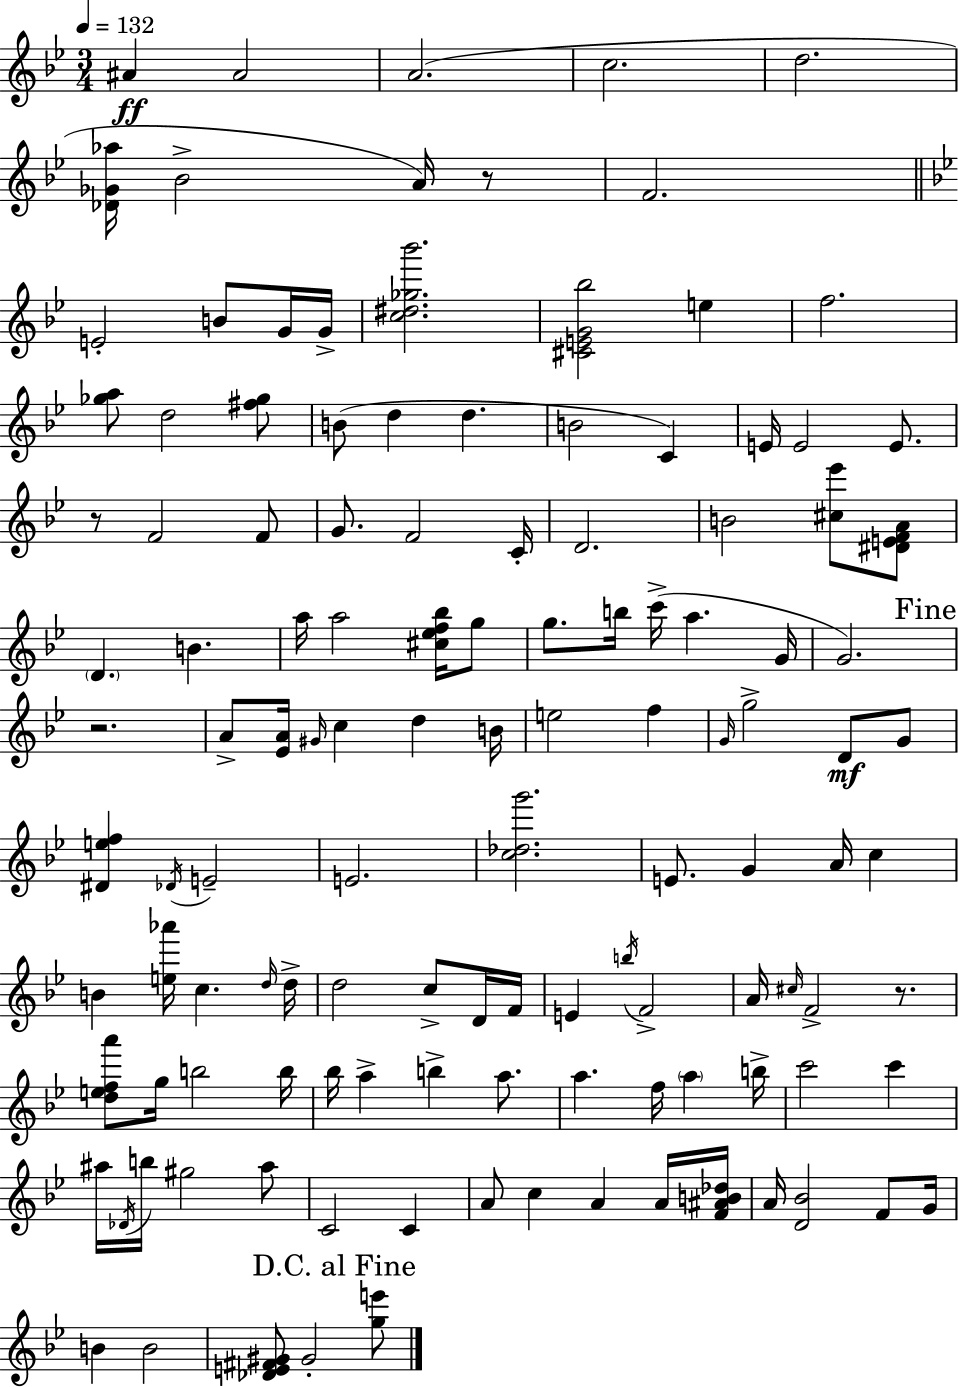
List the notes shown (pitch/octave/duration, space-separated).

A#4/q A#4/h A4/h. C5/h. D5/h. [Db4,Gb4,Ab5]/s Bb4/h A4/s R/e F4/h. E4/h B4/e G4/s G4/s [C5,D#5,Gb5,Bb6]/h. [C#4,E4,G4,Bb5]/h E5/q F5/h. [Gb5,A5]/e D5/h [F#5,Gb5]/e B4/e D5/q D5/q. B4/h C4/q E4/s E4/h E4/e. R/e F4/h F4/e G4/e. F4/h C4/s D4/h. B4/h [C#5,Eb6]/e [D#4,E4,F4,A4]/e D4/q. B4/q. A5/s A5/h [C#5,Eb5,F5,Bb5]/s G5/e G5/e. B5/s C6/s A5/q. G4/s G4/h. R/h. A4/e [Eb4,A4]/s {G#4/s} C5/q D5/q B4/s E5/h F5/q {G4/s} G5/h D4/e G4/e [D#4,E5,F5]/q {Db4/s} E4/h E4/h. [C5,Db5,G6]/h. E4/e. G4/q A4/s C5/q B4/q [E5,Ab6]/s C5/q. {D5/s} D5/s D5/h C5/e D4/s F4/s E4/q {B5/s} F4/h A4/s {C#5/s} F4/h R/e. [D5,E5,F5,A6]/e G5/s B5/h B5/s Bb5/s A5/q B5/q A5/e. A5/q. F5/s A5/q B5/s C6/h C6/q A#5/s {Db4/s} B5/s G#5/h A#5/e C4/h C4/q A4/e C5/q A4/q A4/s [F4,A#4,B4,Db5]/s A4/s [D4,Bb4]/h F4/e G4/s B4/q B4/h [Db4,E4,F#4,G#4]/e G#4/h [G5,E6]/e